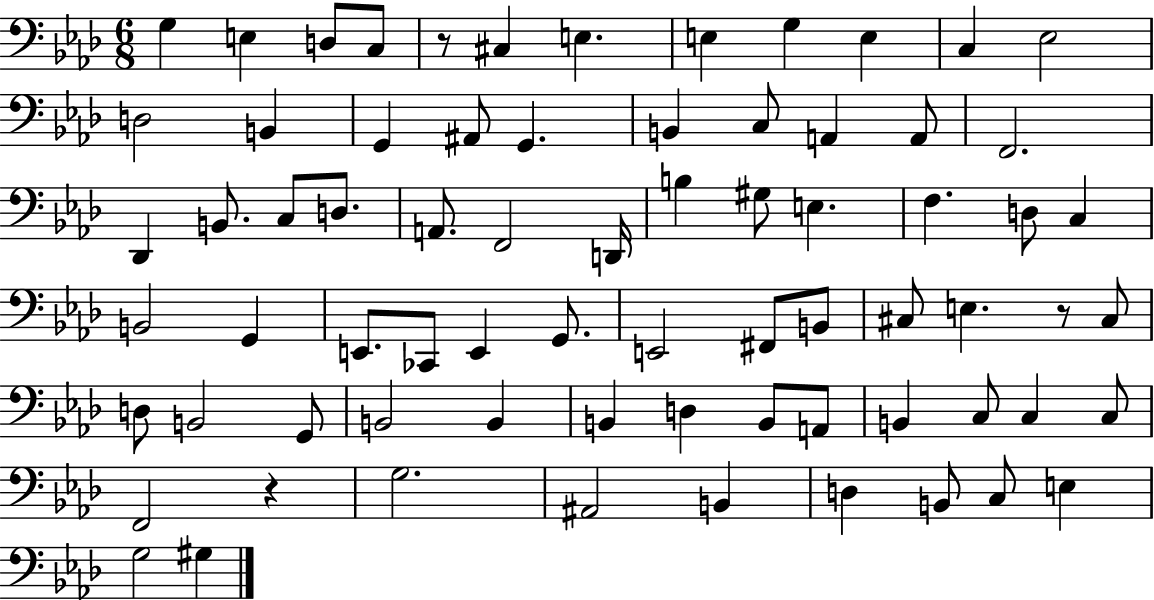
{
  \clef bass
  \numericTimeSignature
  \time 6/8
  \key aes \major
  g4 e4 d8 c8 | r8 cis4 e4. | e4 g4 e4 | c4 ees2 | \break d2 b,4 | g,4 ais,8 g,4. | b,4 c8 a,4 a,8 | f,2. | \break des,4 b,8. c8 d8. | a,8. f,2 d,16 | b4 gis8 e4. | f4. d8 c4 | \break b,2 g,4 | e,8. ces,8 e,4 g,8. | e,2 fis,8 b,8 | cis8 e4. r8 cis8 | \break d8 b,2 g,8 | b,2 b,4 | b,4 d4 b,8 a,8 | b,4 c8 c4 c8 | \break f,2 r4 | g2. | ais,2 b,4 | d4 b,8 c8 e4 | \break g2 gis4 | \bar "|."
}